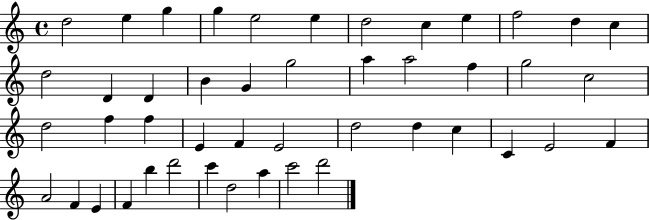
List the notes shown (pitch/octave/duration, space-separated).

D5/h E5/q G5/q G5/q E5/h E5/q D5/h C5/q E5/q F5/h D5/q C5/q D5/h D4/q D4/q B4/q G4/q G5/h A5/q A5/h F5/q G5/h C5/h D5/h F5/q F5/q E4/q F4/q E4/h D5/h D5/q C5/q C4/q E4/h F4/q A4/h F4/q E4/q F4/q B5/q D6/h C6/q D5/h A5/q C6/h D6/h